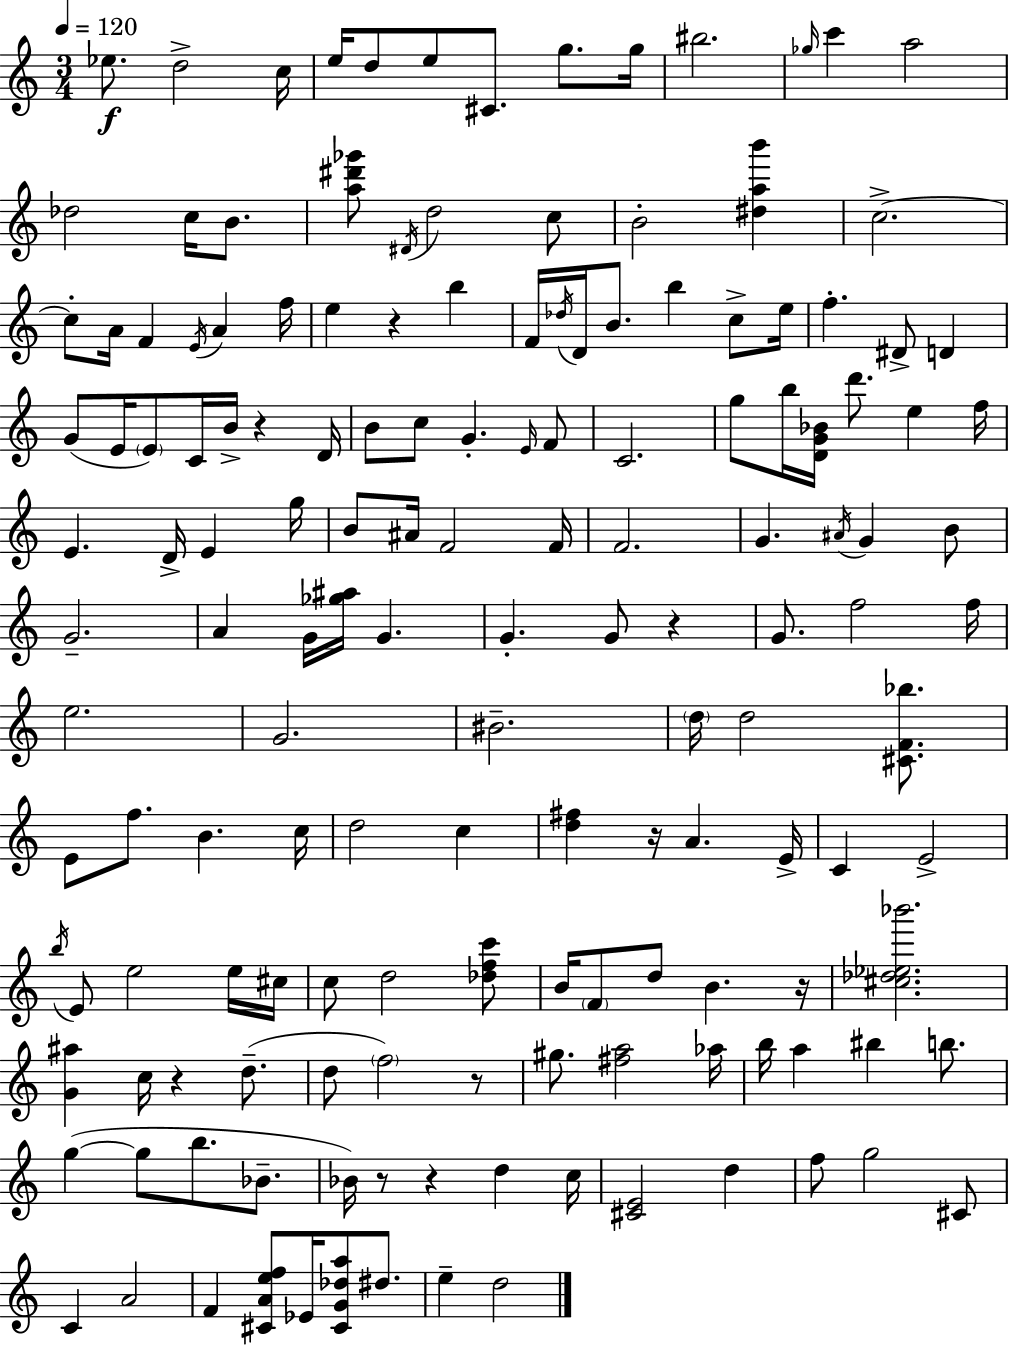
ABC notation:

X:1
T:
M:3/4
L:1/8
Q:1/4=120
K:C
!f!_e3/2 !accent!d4 c/2 | e/2 d e ^C3/2 g3/2 g/2 | ^b6 | {_g/2} c'2 a4 |
_d4 c/2 B3/2 | [a^d'_g'] {/^D/2} =d4 c | .B4 [^dab']2 | !accent!c6- |
.c A/2 F2 {/E/2} A2 f/2 | e2 z2 b2 | F/2 {/_d/2} =D/2 B3/2 b2 !accent!c e/2 | .f3 !accent!^D =D2 |
(G E/2 E) C/2 !accent!B/2 z2 D/2 | B c .G3 {E/2} F | C6 | g b/2 [DG_B]/2 d'3/2 e2 f/2 |
E3 !accent!D/2 E2 g/2 | B ^A/2 F4 F/2 | F6 | G3 {/^A/2} G2 B |
!tenuto!G6 | A2 G/2 [_g^a]/2 =G3 | .G3 G z2 | G3/2 f4 f/2 |
e6 | G6 | !tenuto!^B6 | d/2 d4 [^CF_b]3/2 |
E f3/2 B3 c/2 | d4 c2 | [d^f]2 z/2 A3 !accent!E/2 | C2 !accent!E4 |
{/b/2} E e4 e/2 ^c/2 | c d4 [_dfc'] | B/2 F d B3 z/2 | [^c_d_e_b']6 |
[G^a]2 c/2 z2 (!tenuto!d3/2 | d f4) z | ^g3/2 [^fa]4 _a/2 | b/2 a2 ^b2 =b3/2 |
(g2- g b3/2 !tenuto!_B3/2 | _B/2) z z2 d2 c/2 | [^CE]4 d2 | f g4 ^C |
C2 A4 | F2 [^CAef] _E/2 [^CG_da] ^d3/2 | !tenuto!e2 d4 |]